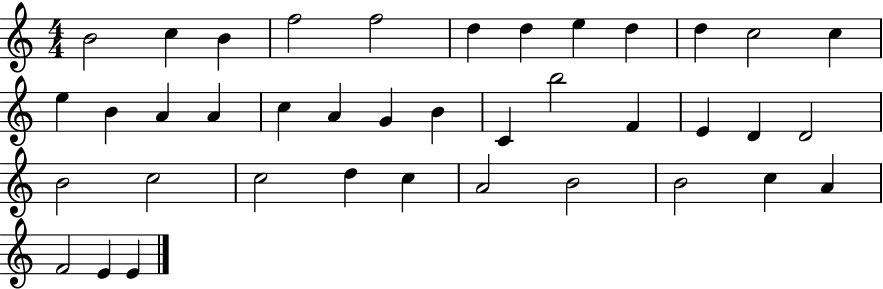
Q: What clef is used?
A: treble